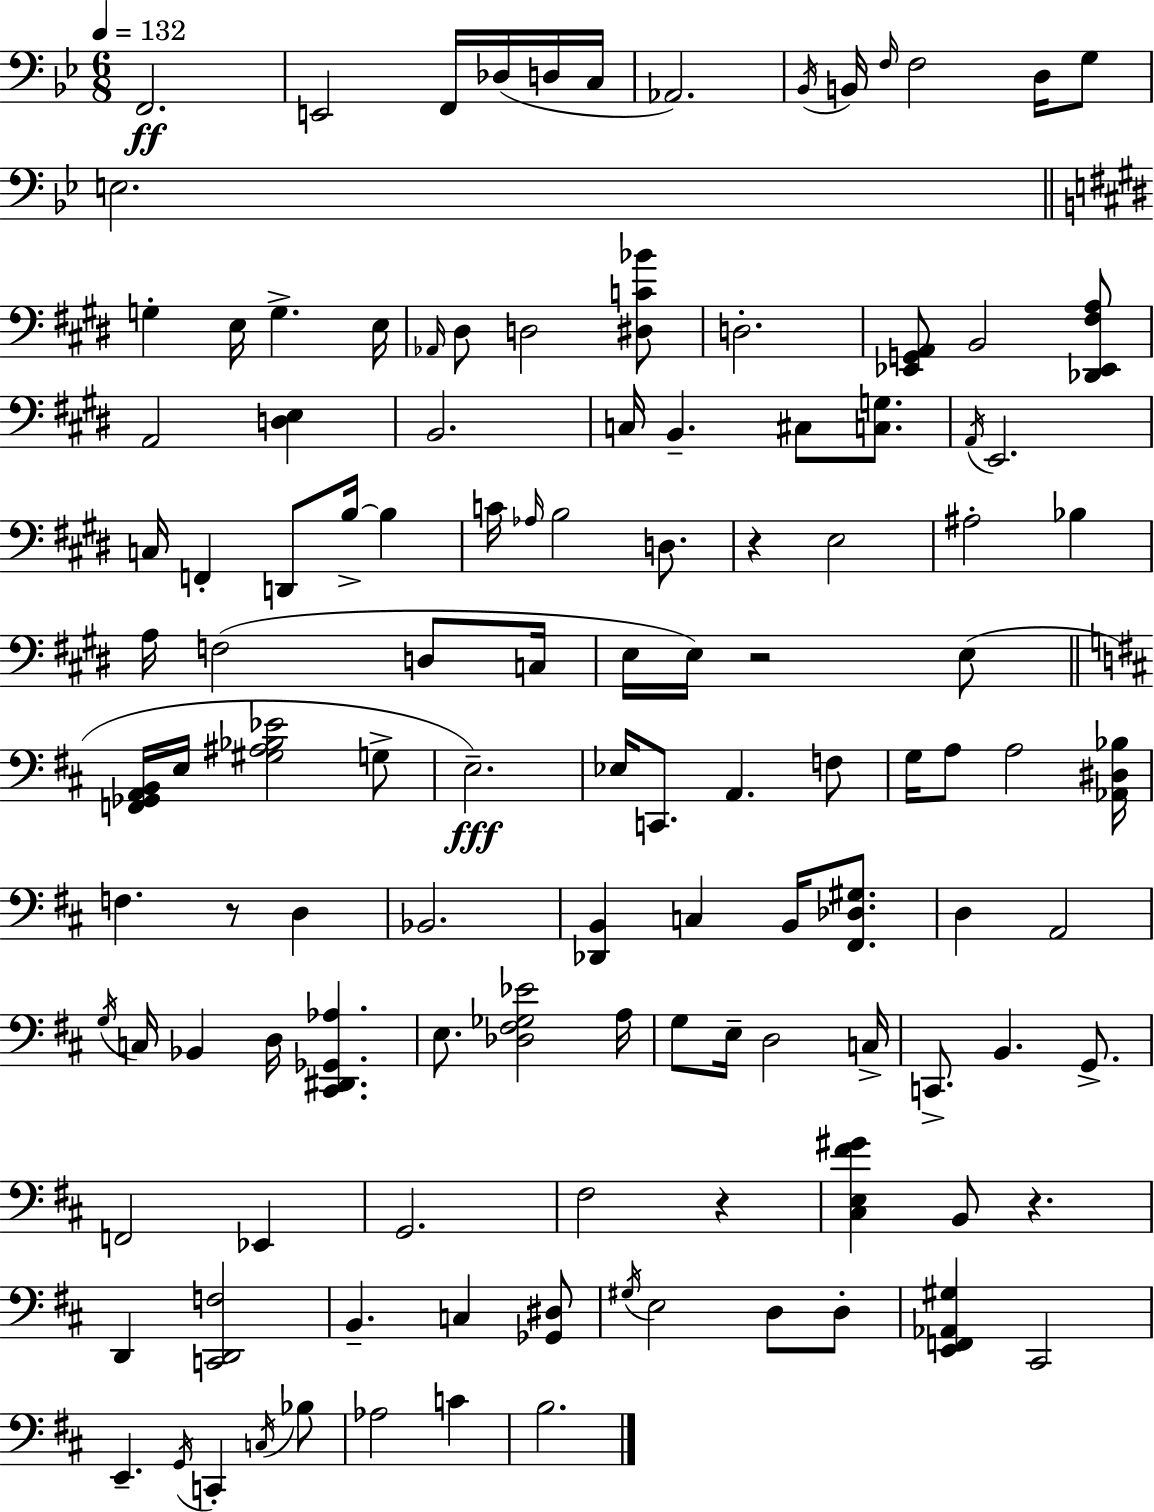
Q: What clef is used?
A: bass